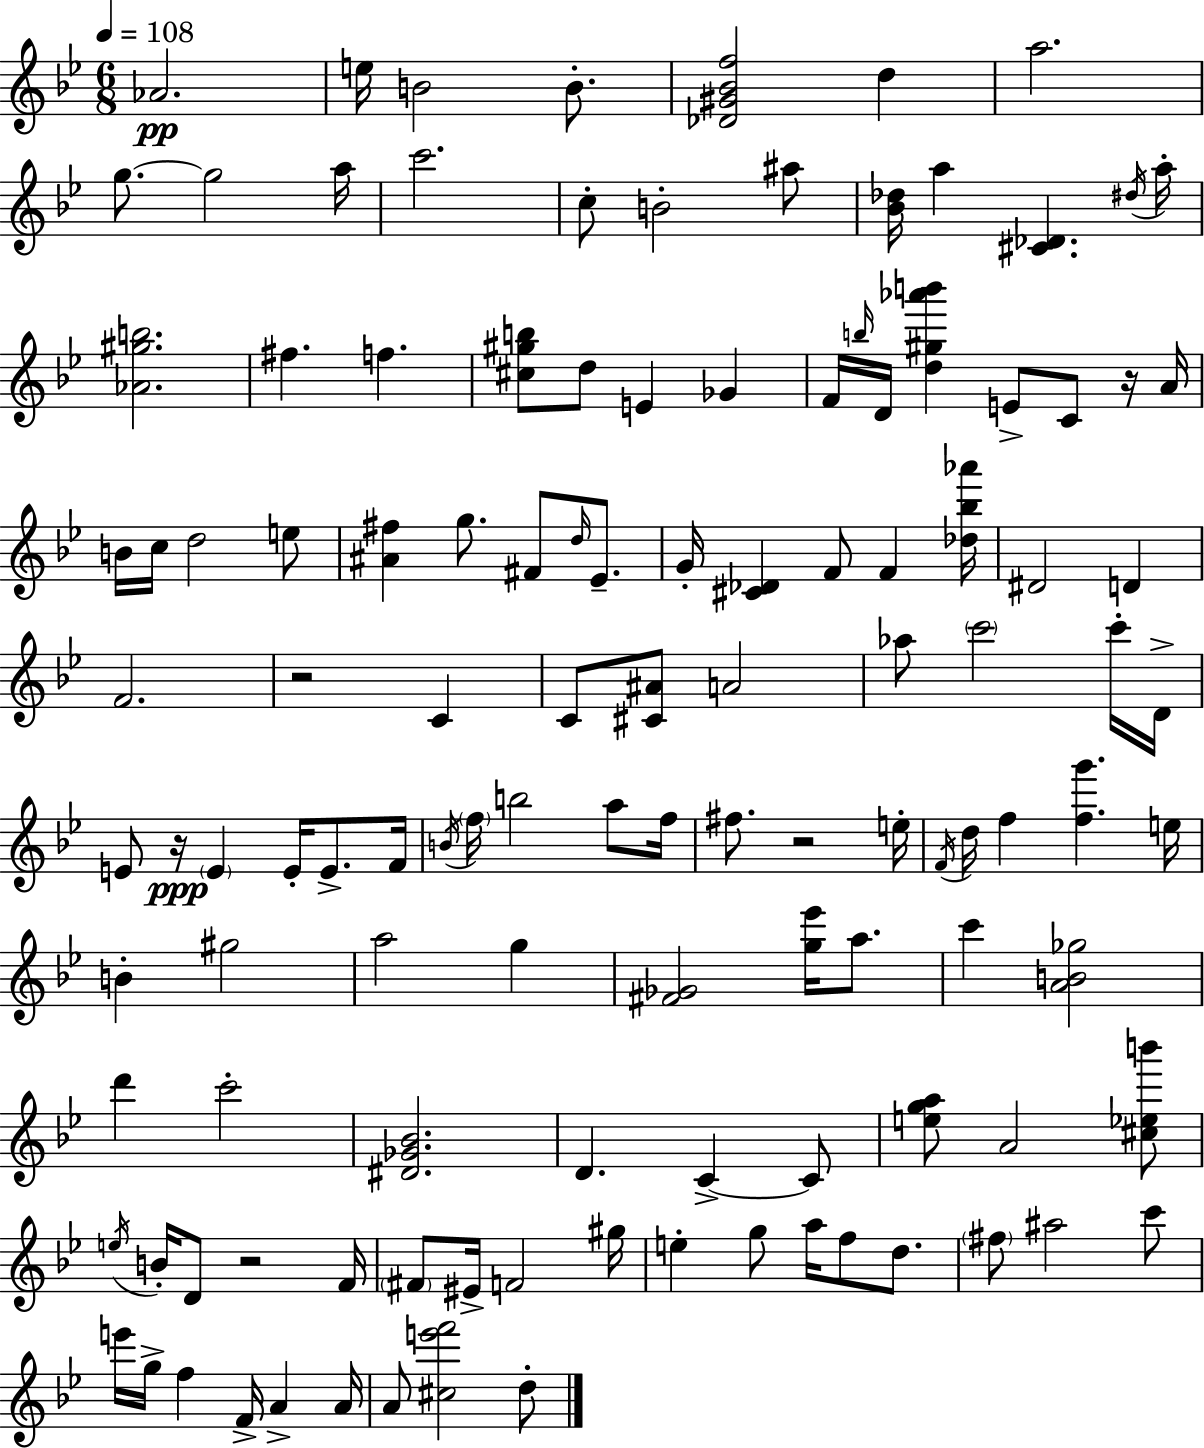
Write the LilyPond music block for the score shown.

{
  \clef treble
  \numericTimeSignature
  \time 6/8
  \key g \minor
  \tempo 4 = 108
  aes'2.\pp | e''16 b'2 b'8.-. | <des' gis' bes' f''>2 d''4 | a''2. | \break g''8.~ g''2 a''16 | c'''2. | c''8-. b'2-. ais''8 | <bes' des''>16 a''4 <cis' des'>4. \acciaccatura { dis''16 } a''16-. | \break <aes' gis'' b''>2. | fis''4. f''4. | <cis'' gis'' b''>8 d''8 e'4 ges'4 | f'16 \grace { b''16 } d'16 <d'' gis'' aes''' b'''>4 e'8-> c'8 r16 a'16 | \break b'16 c''16 d''2 e''8 | <ais' fis''>4 g''8. fis'8 \grace { d''16 } ees'8.-- | g'16-. <cis' des'>4 f'8 f'4 <des'' bes'' aes'''>16 | dis'2 d'4 | \break f'2. | r2 c'4 | c'8 <cis' ais'>8 a'2 | aes''8 \parenthesize c'''2 c'''16-. d'16-> | \break e'8 r16\ppp \parenthesize e'4 e'16-. e'8.-> f'16 | \acciaccatura { b'16 } \parenthesize f''16 b''2 a''8 f''16 | fis''8. r2 e''16-. | \acciaccatura { f'16 } d''16 f''4 <f'' g'''>4. e''16 | \break b'4-. gis''2 | a''2 g''4 | <fis' ges'>2 <g'' ees'''>16 a''8. | c'''4 <a' b' ges''>2 | \break d'''4 c'''2-. | <dis' ges' bes'>2. | d'4. c'4->~ c'8 | <e'' g'' a''>8 a'2 <cis'' ees'' b'''>8 | \break \acciaccatura { e''16 } b'16-. d'8 r2 f'16 | \parenthesize fis'8 eis'16-> f'2 gis''16 | e''4-. g''8 a''16 f''8 d''8. | \parenthesize fis''8 ais''2 c'''8 | \break e'''16 g''16-> f''4 f'16-> a'4-> a'16 | a'8 <cis'' e''' f'''>2 d''8-. | \bar "|."
}